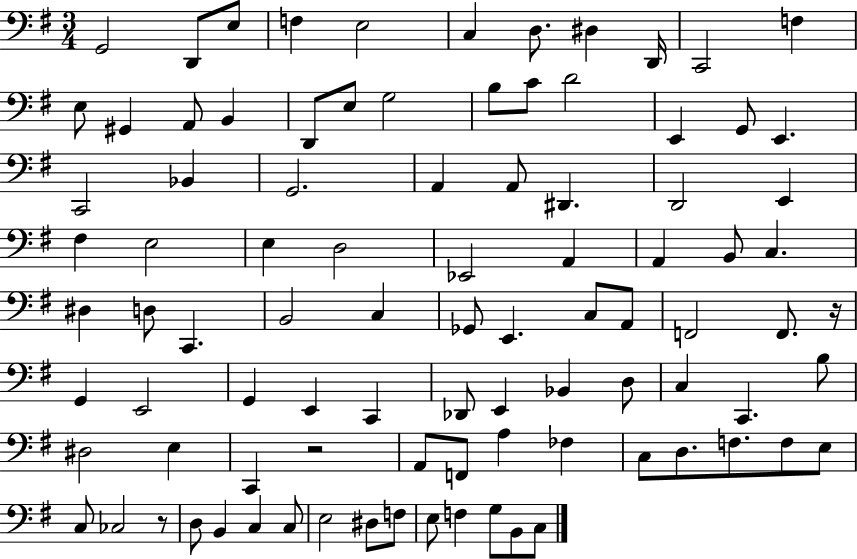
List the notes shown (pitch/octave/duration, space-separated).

G2/h D2/e E3/e F3/q E3/h C3/q D3/e. D#3/q D2/s C2/h F3/q E3/e G#2/q A2/e B2/q D2/e E3/e G3/h B3/e C4/e D4/h E2/q G2/e E2/q. C2/h Bb2/q G2/h. A2/q A2/e D#2/q. D2/h E2/q F#3/q E3/h E3/q D3/h Eb2/h A2/q A2/q B2/e C3/q. D#3/q D3/e C2/q. B2/h C3/q Gb2/e E2/q. C3/e A2/e F2/h F2/e. R/s G2/q E2/h G2/q E2/q C2/q Db2/e E2/q Bb2/q D3/e C3/q C2/q. B3/e D#3/h E3/q C2/q R/h A2/e F2/e A3/q Fb3/q C3/e D3/e. F3/e. F3/e E3/e C3/e Cb3/h R/e D3/e B2/q C3/q C3/e E3/h D#3/e F3/e E3/e F3/q G3/e B2/e C3/e